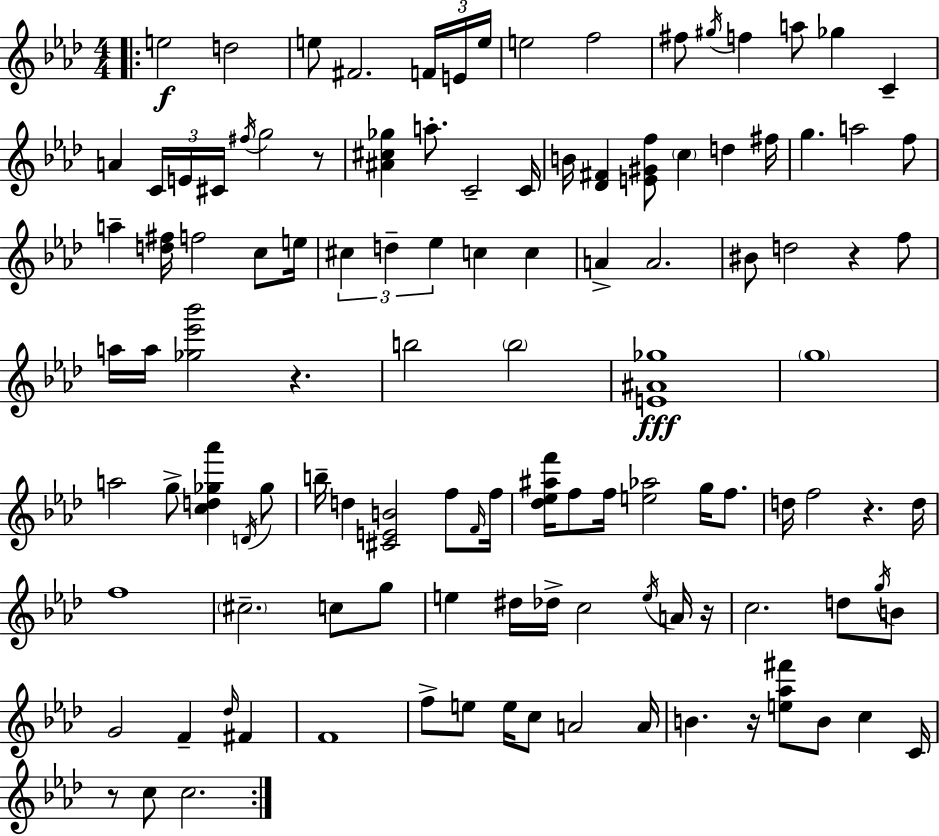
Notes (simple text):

E5/h D5/h E5/e F#4/h. 3(F4/s E4/s E5/s) E5/h F5/h F#5/e {G#5/s} F5/q A5/e Gb5/q C4/q A4/q 3(C4/s E4/s C#4/s) {F#5/s} G5/h R/e [A#4,C#5,Gb5]/q A5/e. C4/h C4/s B4/s [Db4,F#4]/q [E4,G#4,F5]/e C5/q D5/q F#5/s G5/q. A5/h F5/e A5/q [D5,F#5]/s F5/h C5/e E5/s 3(C#5/q D5/q Eb5/q) C5/q C5/q A4/q A4/h. B#4/e D5/h R/q F5/e A5/s A5/s [Gb5,Eb6,Bb6]/h R/q. B5/h B5/h [E4,A#4,Gb5]/w G5/w A5/h G5/e [C5,D5,Gb5,Ab6]/q {D4/s} Gb5/e B5/s D5/q [C#4,E4,B4]/h F5/e {F4/s} F5/s [Db5,Eb5,A#5,F6]/s F5/e F5/s [E5,Ab5]/h G5/s F5/e. D5/s F5/h R/q. D5/s F5/w C#5/h. C5/e G5/e E5/q D#5/s Db5/s C5/h {E5/s} A4/s R/s C5/h. D5/e {G5/s} B4/e G4/h F4/q {Db5/s} F#4/q F4/w F5/e E5/e E5/s C5/e A4/h A4/s B4/q. R/s [E5,Ab5,F#6]/e B4/e C5/q C4/s R/e C5/e C5/h.